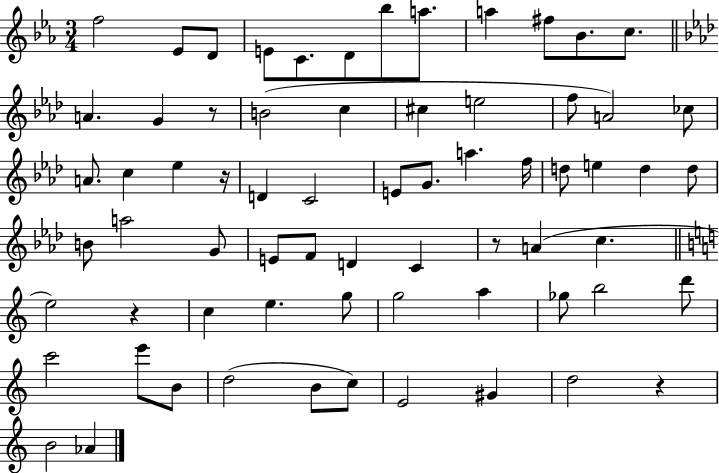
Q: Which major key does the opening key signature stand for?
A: Eb major